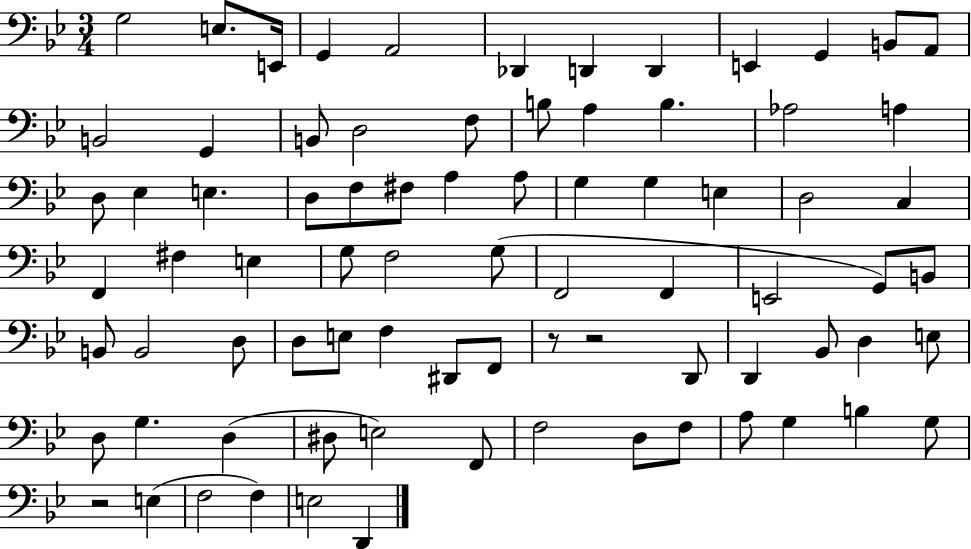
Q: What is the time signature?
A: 3/4